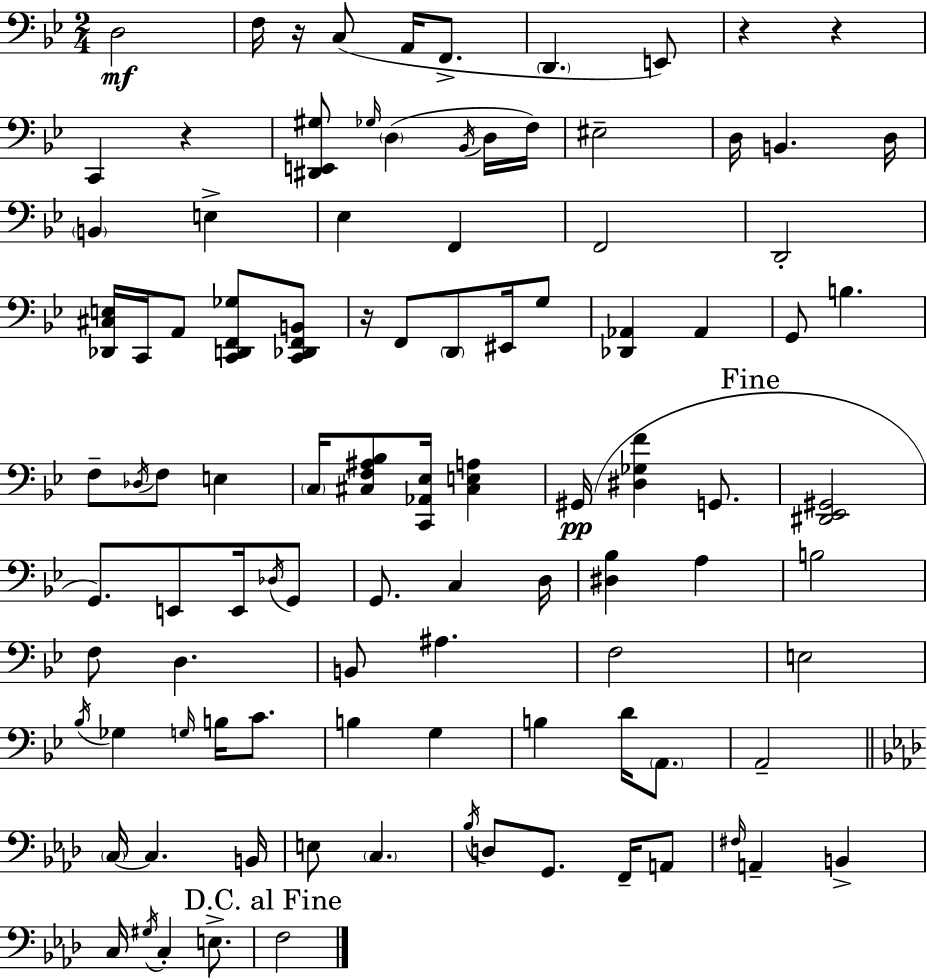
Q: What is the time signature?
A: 2/4